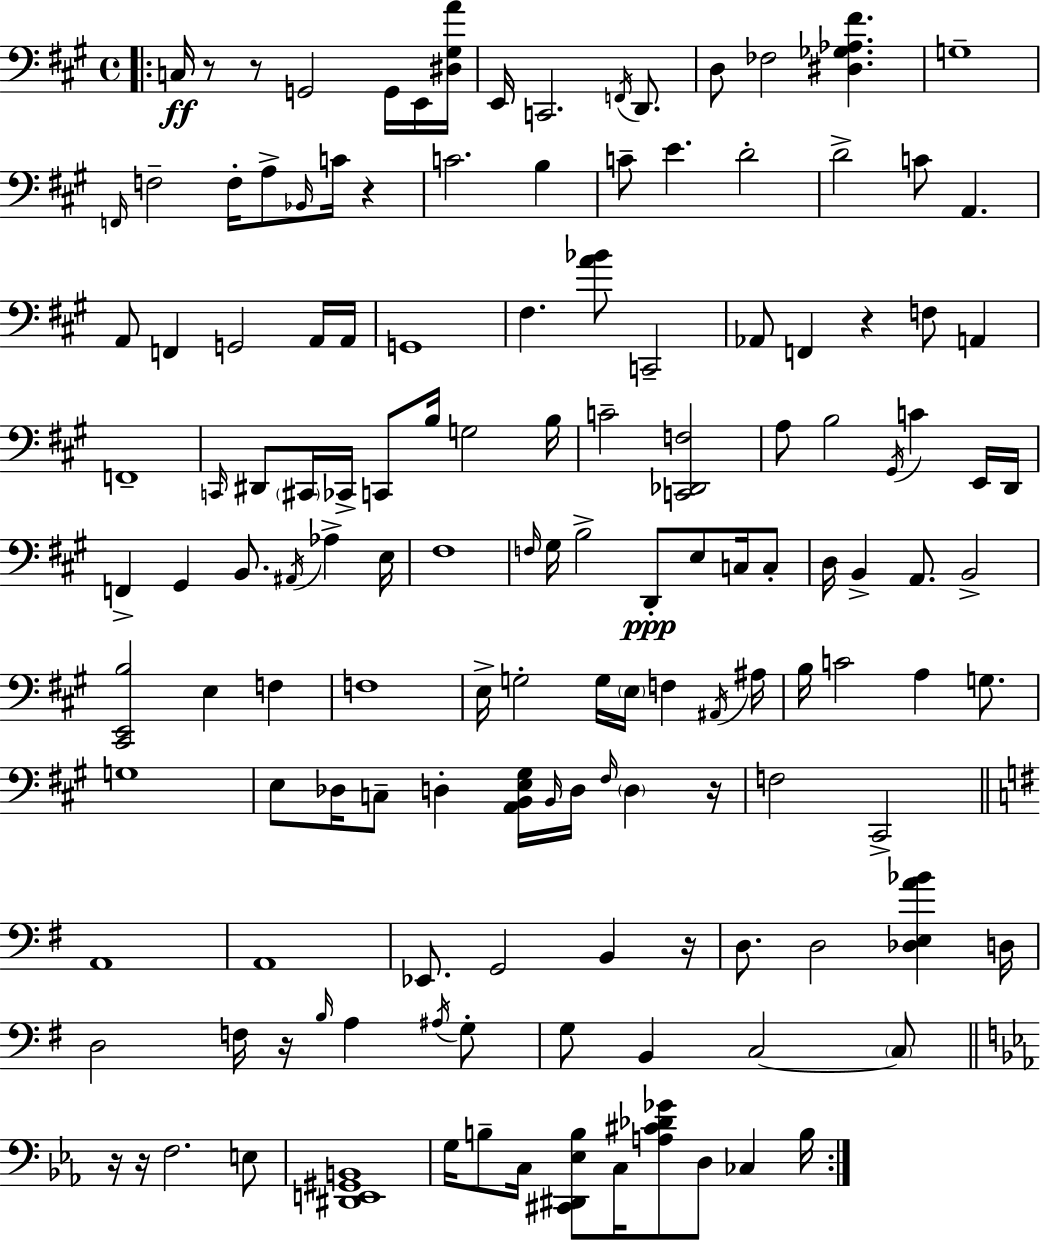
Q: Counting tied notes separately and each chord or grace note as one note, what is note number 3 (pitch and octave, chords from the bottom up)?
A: G2